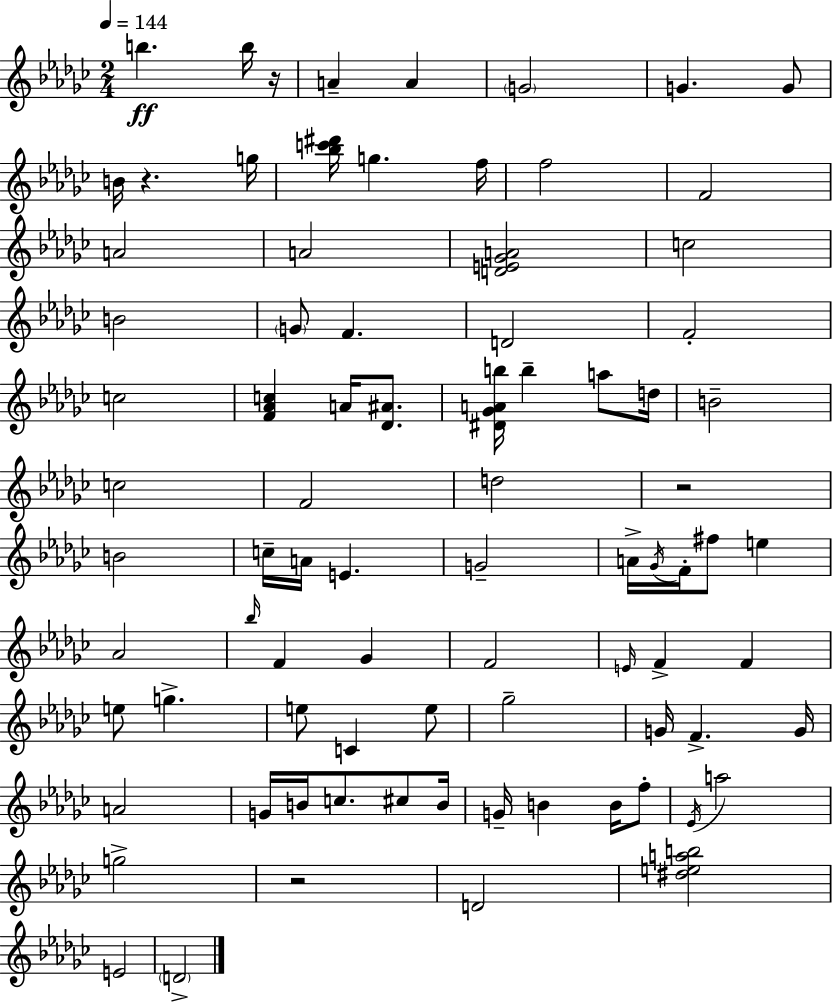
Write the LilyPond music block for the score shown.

{
  \clef treble
  \numericTimeSignature
  \time 2/4
  \key ees \minor
  \tempo 4 = 144
  b''4.\ff b''16 r16 | a'4-- a'4 | \parenthesize g'2 | g'4. g'8 | \break b'16 r4. g''16 | <bes'' c''' dis'''>16 g''4. f''16 | f''2 | f'2 | \break a'2 | a'2 | <d' e' ges' a'>2 | c''2 | \break b'2 | \parenthesize g'8 f'4. | d'2 | f'2-. | \break c''2 | <f' aes' c''>4 a'16 <des' ais'>8. | <dis' ges' a' b''>16 b''4-- a''8 d''16 | b'2-- | \break c''2 | f'2 | d''2 | r2 | \break b'2 | c''16-- a'16 e'4. | g'2-- | a'16-> \acciaccatura { ges'16 } f'16-. fis''8 e''4 | \break aes'2 | \grace { bes''16 } f'4 ges'4 | f'2 | \grace { e'16 } f'4-> f'4 | \break e''8 g''4.-> | e''8 c'4 e''8 | ges''2-- | g'16 f'4.-> g'16 | \break a'2 | g'16 b'16 c''8. cis''8 b'16 | g'16-- b'4 b'16 f''8-. | \acciaccatura { ees'16 } a''2 | \break g''2-> | r2 | d'2 | <dis'' e'' a'' b''>2 | \break e'2 | \parenthesize d'2-> | \bar "|."
}